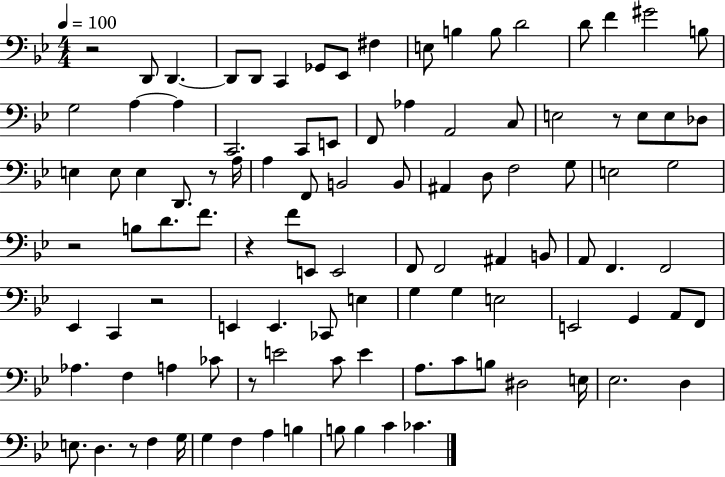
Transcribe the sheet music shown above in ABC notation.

X:1
T:
M:4/4
L:1/8
Q:1/4=100
K:Bb clef=bass
z4 D,, D,,3- | D,, D,, C,,2 _G,, E,, ^F,2 | =E, =B,2 =B, D4 | D F2 ^G4 =B, |
G,4 A,2- A,2 | C,,6 C,, =E,, | F,, _A,2 =A,,4 C, | =E,4 z =E, =E, _D, |
=E,2 =E, =E,2 D,,3/2 z A,/2 | A,2 F,, =B,,4 =B,, | ^A,,2 D, F,4 G, | =E,4 G,4 |
z4 =B, D3/2 F3/2 | z2 F =E,, =E,,4 | F,, F,,4 ^A,,2 =B,, | A,, F,,3 F,,4 |
E,,2 C,,2 z4 | =E,,2 =E,,3 _C,, =E,2 | G,2 G,2 =E,4 | =E,,4 G,,2 A,, F,, |
_A,3 F,2 =A,2 _C | z =E4 C =E2 | A,3/2 C =B, ^D,4 =E,/2 | E,6 D,2 |
=E,3/2 D,3 z F,2 G,/2 | G,2 F,2 A,2 =B,2 | =B, =B,2 C2 _C3 |]